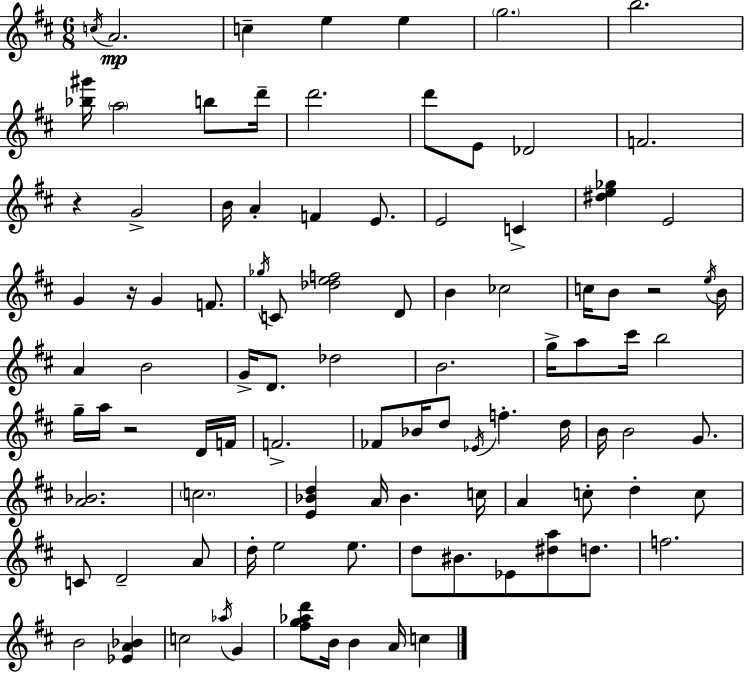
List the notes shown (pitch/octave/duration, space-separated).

{C5/s} A4/h. C5/q E5/q E5/q G5/h. B5/h. [Bb5,G#6]/s A5/h B5/e D6/s D6/h. D6/e E4/e Db4/h F4/h. R/q G4/h B4/s A4/q F4/q E4/e. E4/h C4/q [D#5,E5,Gb5]/q E4/h G4/q R/s G4/q F4/e. {Gb5/s} C4/e [Db5,E5,F5]/h D4/e B4/q Cb5/h C5/s B4/e R/h {E5/s} B4/s A4/q B4/h G4/s D4/e. Db5/h B4/h. G5/s A5/e C#6/s B5/h G5/s A5/s R/h D4/s F4/s F4/h. Fb4/e Bb4/s D5/e {Eb4/s} F5/q. D5/s B4/s B4/h G4/e. [A4,Bb4]/h. C5/h. [E4,Bb4,D5]/q A4/s Bb4/q. C5/s A4/q C5/e D5/q C5/e C4/e D4/h A4/e D5/s E5/h E5/e. D5/e B#4/e. Eb4/e [D#5,A5]/e D5/e. F5/h. B4/h [Eb4,A4,Bb4]/q C5/h {Ab5/s} G4/q [F#5,G5,Ab5,D6]/e B4/s B4/q A4/s C5/q